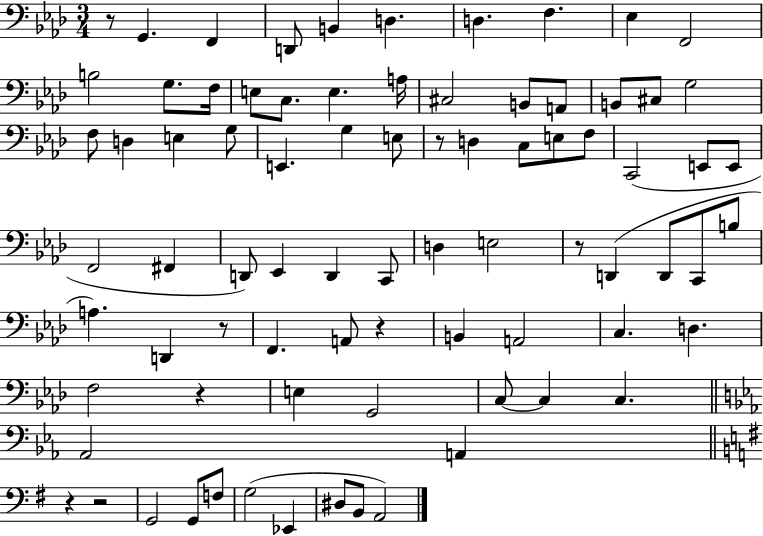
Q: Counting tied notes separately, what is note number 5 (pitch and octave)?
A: D3